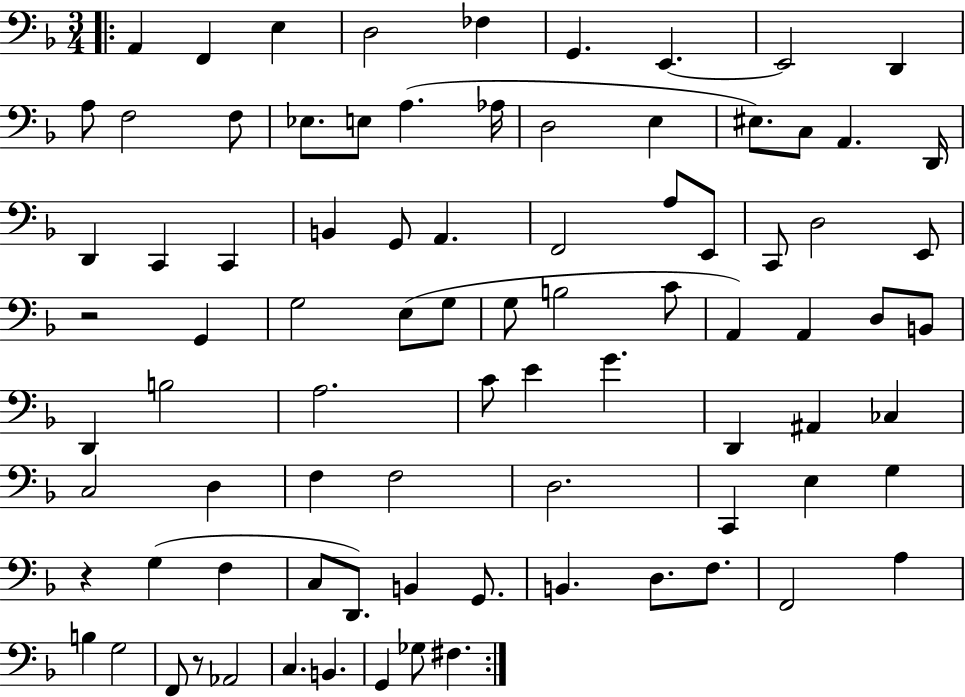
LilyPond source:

{
  \clef bass
  \numericTimeSignature
  \time 3/4
  \key f \major
  \repeat volta 2 { \bar ".|:" a,4 f,4 e4 | d2 fes4 | g,4. e,4.~ | e,2 d,4 | \break a8 f2 f8 | ees8. e8 a4.( aes16 | d2 e4 | eis8.) c8 a,4. d,16 | \break d,4 c,4 c,4 | b,4 g,8 a,4. | f,2 a8 e,8 | c,8 d2 e,8 | \break r2 g,4 | g2 e8( g8 | g8 b2 c'8 | a,4) a,4 d8 b,8 | \break d,4 b2 | a2. | c'8 e'4 g'4. | d,4 ais,4 ces4 | \break c2 d4 | f4 f2 | d2. | c,4 e4 g4 | \break r4 g4( f4 | c8 d,8.) b,4 g,8. | b,4. d8. f8. | f,2 a4 | \break b4 g2 | f,8 r8 aes,2 | c4. b,4. | g,4 ges8 fis4. | \break }
}